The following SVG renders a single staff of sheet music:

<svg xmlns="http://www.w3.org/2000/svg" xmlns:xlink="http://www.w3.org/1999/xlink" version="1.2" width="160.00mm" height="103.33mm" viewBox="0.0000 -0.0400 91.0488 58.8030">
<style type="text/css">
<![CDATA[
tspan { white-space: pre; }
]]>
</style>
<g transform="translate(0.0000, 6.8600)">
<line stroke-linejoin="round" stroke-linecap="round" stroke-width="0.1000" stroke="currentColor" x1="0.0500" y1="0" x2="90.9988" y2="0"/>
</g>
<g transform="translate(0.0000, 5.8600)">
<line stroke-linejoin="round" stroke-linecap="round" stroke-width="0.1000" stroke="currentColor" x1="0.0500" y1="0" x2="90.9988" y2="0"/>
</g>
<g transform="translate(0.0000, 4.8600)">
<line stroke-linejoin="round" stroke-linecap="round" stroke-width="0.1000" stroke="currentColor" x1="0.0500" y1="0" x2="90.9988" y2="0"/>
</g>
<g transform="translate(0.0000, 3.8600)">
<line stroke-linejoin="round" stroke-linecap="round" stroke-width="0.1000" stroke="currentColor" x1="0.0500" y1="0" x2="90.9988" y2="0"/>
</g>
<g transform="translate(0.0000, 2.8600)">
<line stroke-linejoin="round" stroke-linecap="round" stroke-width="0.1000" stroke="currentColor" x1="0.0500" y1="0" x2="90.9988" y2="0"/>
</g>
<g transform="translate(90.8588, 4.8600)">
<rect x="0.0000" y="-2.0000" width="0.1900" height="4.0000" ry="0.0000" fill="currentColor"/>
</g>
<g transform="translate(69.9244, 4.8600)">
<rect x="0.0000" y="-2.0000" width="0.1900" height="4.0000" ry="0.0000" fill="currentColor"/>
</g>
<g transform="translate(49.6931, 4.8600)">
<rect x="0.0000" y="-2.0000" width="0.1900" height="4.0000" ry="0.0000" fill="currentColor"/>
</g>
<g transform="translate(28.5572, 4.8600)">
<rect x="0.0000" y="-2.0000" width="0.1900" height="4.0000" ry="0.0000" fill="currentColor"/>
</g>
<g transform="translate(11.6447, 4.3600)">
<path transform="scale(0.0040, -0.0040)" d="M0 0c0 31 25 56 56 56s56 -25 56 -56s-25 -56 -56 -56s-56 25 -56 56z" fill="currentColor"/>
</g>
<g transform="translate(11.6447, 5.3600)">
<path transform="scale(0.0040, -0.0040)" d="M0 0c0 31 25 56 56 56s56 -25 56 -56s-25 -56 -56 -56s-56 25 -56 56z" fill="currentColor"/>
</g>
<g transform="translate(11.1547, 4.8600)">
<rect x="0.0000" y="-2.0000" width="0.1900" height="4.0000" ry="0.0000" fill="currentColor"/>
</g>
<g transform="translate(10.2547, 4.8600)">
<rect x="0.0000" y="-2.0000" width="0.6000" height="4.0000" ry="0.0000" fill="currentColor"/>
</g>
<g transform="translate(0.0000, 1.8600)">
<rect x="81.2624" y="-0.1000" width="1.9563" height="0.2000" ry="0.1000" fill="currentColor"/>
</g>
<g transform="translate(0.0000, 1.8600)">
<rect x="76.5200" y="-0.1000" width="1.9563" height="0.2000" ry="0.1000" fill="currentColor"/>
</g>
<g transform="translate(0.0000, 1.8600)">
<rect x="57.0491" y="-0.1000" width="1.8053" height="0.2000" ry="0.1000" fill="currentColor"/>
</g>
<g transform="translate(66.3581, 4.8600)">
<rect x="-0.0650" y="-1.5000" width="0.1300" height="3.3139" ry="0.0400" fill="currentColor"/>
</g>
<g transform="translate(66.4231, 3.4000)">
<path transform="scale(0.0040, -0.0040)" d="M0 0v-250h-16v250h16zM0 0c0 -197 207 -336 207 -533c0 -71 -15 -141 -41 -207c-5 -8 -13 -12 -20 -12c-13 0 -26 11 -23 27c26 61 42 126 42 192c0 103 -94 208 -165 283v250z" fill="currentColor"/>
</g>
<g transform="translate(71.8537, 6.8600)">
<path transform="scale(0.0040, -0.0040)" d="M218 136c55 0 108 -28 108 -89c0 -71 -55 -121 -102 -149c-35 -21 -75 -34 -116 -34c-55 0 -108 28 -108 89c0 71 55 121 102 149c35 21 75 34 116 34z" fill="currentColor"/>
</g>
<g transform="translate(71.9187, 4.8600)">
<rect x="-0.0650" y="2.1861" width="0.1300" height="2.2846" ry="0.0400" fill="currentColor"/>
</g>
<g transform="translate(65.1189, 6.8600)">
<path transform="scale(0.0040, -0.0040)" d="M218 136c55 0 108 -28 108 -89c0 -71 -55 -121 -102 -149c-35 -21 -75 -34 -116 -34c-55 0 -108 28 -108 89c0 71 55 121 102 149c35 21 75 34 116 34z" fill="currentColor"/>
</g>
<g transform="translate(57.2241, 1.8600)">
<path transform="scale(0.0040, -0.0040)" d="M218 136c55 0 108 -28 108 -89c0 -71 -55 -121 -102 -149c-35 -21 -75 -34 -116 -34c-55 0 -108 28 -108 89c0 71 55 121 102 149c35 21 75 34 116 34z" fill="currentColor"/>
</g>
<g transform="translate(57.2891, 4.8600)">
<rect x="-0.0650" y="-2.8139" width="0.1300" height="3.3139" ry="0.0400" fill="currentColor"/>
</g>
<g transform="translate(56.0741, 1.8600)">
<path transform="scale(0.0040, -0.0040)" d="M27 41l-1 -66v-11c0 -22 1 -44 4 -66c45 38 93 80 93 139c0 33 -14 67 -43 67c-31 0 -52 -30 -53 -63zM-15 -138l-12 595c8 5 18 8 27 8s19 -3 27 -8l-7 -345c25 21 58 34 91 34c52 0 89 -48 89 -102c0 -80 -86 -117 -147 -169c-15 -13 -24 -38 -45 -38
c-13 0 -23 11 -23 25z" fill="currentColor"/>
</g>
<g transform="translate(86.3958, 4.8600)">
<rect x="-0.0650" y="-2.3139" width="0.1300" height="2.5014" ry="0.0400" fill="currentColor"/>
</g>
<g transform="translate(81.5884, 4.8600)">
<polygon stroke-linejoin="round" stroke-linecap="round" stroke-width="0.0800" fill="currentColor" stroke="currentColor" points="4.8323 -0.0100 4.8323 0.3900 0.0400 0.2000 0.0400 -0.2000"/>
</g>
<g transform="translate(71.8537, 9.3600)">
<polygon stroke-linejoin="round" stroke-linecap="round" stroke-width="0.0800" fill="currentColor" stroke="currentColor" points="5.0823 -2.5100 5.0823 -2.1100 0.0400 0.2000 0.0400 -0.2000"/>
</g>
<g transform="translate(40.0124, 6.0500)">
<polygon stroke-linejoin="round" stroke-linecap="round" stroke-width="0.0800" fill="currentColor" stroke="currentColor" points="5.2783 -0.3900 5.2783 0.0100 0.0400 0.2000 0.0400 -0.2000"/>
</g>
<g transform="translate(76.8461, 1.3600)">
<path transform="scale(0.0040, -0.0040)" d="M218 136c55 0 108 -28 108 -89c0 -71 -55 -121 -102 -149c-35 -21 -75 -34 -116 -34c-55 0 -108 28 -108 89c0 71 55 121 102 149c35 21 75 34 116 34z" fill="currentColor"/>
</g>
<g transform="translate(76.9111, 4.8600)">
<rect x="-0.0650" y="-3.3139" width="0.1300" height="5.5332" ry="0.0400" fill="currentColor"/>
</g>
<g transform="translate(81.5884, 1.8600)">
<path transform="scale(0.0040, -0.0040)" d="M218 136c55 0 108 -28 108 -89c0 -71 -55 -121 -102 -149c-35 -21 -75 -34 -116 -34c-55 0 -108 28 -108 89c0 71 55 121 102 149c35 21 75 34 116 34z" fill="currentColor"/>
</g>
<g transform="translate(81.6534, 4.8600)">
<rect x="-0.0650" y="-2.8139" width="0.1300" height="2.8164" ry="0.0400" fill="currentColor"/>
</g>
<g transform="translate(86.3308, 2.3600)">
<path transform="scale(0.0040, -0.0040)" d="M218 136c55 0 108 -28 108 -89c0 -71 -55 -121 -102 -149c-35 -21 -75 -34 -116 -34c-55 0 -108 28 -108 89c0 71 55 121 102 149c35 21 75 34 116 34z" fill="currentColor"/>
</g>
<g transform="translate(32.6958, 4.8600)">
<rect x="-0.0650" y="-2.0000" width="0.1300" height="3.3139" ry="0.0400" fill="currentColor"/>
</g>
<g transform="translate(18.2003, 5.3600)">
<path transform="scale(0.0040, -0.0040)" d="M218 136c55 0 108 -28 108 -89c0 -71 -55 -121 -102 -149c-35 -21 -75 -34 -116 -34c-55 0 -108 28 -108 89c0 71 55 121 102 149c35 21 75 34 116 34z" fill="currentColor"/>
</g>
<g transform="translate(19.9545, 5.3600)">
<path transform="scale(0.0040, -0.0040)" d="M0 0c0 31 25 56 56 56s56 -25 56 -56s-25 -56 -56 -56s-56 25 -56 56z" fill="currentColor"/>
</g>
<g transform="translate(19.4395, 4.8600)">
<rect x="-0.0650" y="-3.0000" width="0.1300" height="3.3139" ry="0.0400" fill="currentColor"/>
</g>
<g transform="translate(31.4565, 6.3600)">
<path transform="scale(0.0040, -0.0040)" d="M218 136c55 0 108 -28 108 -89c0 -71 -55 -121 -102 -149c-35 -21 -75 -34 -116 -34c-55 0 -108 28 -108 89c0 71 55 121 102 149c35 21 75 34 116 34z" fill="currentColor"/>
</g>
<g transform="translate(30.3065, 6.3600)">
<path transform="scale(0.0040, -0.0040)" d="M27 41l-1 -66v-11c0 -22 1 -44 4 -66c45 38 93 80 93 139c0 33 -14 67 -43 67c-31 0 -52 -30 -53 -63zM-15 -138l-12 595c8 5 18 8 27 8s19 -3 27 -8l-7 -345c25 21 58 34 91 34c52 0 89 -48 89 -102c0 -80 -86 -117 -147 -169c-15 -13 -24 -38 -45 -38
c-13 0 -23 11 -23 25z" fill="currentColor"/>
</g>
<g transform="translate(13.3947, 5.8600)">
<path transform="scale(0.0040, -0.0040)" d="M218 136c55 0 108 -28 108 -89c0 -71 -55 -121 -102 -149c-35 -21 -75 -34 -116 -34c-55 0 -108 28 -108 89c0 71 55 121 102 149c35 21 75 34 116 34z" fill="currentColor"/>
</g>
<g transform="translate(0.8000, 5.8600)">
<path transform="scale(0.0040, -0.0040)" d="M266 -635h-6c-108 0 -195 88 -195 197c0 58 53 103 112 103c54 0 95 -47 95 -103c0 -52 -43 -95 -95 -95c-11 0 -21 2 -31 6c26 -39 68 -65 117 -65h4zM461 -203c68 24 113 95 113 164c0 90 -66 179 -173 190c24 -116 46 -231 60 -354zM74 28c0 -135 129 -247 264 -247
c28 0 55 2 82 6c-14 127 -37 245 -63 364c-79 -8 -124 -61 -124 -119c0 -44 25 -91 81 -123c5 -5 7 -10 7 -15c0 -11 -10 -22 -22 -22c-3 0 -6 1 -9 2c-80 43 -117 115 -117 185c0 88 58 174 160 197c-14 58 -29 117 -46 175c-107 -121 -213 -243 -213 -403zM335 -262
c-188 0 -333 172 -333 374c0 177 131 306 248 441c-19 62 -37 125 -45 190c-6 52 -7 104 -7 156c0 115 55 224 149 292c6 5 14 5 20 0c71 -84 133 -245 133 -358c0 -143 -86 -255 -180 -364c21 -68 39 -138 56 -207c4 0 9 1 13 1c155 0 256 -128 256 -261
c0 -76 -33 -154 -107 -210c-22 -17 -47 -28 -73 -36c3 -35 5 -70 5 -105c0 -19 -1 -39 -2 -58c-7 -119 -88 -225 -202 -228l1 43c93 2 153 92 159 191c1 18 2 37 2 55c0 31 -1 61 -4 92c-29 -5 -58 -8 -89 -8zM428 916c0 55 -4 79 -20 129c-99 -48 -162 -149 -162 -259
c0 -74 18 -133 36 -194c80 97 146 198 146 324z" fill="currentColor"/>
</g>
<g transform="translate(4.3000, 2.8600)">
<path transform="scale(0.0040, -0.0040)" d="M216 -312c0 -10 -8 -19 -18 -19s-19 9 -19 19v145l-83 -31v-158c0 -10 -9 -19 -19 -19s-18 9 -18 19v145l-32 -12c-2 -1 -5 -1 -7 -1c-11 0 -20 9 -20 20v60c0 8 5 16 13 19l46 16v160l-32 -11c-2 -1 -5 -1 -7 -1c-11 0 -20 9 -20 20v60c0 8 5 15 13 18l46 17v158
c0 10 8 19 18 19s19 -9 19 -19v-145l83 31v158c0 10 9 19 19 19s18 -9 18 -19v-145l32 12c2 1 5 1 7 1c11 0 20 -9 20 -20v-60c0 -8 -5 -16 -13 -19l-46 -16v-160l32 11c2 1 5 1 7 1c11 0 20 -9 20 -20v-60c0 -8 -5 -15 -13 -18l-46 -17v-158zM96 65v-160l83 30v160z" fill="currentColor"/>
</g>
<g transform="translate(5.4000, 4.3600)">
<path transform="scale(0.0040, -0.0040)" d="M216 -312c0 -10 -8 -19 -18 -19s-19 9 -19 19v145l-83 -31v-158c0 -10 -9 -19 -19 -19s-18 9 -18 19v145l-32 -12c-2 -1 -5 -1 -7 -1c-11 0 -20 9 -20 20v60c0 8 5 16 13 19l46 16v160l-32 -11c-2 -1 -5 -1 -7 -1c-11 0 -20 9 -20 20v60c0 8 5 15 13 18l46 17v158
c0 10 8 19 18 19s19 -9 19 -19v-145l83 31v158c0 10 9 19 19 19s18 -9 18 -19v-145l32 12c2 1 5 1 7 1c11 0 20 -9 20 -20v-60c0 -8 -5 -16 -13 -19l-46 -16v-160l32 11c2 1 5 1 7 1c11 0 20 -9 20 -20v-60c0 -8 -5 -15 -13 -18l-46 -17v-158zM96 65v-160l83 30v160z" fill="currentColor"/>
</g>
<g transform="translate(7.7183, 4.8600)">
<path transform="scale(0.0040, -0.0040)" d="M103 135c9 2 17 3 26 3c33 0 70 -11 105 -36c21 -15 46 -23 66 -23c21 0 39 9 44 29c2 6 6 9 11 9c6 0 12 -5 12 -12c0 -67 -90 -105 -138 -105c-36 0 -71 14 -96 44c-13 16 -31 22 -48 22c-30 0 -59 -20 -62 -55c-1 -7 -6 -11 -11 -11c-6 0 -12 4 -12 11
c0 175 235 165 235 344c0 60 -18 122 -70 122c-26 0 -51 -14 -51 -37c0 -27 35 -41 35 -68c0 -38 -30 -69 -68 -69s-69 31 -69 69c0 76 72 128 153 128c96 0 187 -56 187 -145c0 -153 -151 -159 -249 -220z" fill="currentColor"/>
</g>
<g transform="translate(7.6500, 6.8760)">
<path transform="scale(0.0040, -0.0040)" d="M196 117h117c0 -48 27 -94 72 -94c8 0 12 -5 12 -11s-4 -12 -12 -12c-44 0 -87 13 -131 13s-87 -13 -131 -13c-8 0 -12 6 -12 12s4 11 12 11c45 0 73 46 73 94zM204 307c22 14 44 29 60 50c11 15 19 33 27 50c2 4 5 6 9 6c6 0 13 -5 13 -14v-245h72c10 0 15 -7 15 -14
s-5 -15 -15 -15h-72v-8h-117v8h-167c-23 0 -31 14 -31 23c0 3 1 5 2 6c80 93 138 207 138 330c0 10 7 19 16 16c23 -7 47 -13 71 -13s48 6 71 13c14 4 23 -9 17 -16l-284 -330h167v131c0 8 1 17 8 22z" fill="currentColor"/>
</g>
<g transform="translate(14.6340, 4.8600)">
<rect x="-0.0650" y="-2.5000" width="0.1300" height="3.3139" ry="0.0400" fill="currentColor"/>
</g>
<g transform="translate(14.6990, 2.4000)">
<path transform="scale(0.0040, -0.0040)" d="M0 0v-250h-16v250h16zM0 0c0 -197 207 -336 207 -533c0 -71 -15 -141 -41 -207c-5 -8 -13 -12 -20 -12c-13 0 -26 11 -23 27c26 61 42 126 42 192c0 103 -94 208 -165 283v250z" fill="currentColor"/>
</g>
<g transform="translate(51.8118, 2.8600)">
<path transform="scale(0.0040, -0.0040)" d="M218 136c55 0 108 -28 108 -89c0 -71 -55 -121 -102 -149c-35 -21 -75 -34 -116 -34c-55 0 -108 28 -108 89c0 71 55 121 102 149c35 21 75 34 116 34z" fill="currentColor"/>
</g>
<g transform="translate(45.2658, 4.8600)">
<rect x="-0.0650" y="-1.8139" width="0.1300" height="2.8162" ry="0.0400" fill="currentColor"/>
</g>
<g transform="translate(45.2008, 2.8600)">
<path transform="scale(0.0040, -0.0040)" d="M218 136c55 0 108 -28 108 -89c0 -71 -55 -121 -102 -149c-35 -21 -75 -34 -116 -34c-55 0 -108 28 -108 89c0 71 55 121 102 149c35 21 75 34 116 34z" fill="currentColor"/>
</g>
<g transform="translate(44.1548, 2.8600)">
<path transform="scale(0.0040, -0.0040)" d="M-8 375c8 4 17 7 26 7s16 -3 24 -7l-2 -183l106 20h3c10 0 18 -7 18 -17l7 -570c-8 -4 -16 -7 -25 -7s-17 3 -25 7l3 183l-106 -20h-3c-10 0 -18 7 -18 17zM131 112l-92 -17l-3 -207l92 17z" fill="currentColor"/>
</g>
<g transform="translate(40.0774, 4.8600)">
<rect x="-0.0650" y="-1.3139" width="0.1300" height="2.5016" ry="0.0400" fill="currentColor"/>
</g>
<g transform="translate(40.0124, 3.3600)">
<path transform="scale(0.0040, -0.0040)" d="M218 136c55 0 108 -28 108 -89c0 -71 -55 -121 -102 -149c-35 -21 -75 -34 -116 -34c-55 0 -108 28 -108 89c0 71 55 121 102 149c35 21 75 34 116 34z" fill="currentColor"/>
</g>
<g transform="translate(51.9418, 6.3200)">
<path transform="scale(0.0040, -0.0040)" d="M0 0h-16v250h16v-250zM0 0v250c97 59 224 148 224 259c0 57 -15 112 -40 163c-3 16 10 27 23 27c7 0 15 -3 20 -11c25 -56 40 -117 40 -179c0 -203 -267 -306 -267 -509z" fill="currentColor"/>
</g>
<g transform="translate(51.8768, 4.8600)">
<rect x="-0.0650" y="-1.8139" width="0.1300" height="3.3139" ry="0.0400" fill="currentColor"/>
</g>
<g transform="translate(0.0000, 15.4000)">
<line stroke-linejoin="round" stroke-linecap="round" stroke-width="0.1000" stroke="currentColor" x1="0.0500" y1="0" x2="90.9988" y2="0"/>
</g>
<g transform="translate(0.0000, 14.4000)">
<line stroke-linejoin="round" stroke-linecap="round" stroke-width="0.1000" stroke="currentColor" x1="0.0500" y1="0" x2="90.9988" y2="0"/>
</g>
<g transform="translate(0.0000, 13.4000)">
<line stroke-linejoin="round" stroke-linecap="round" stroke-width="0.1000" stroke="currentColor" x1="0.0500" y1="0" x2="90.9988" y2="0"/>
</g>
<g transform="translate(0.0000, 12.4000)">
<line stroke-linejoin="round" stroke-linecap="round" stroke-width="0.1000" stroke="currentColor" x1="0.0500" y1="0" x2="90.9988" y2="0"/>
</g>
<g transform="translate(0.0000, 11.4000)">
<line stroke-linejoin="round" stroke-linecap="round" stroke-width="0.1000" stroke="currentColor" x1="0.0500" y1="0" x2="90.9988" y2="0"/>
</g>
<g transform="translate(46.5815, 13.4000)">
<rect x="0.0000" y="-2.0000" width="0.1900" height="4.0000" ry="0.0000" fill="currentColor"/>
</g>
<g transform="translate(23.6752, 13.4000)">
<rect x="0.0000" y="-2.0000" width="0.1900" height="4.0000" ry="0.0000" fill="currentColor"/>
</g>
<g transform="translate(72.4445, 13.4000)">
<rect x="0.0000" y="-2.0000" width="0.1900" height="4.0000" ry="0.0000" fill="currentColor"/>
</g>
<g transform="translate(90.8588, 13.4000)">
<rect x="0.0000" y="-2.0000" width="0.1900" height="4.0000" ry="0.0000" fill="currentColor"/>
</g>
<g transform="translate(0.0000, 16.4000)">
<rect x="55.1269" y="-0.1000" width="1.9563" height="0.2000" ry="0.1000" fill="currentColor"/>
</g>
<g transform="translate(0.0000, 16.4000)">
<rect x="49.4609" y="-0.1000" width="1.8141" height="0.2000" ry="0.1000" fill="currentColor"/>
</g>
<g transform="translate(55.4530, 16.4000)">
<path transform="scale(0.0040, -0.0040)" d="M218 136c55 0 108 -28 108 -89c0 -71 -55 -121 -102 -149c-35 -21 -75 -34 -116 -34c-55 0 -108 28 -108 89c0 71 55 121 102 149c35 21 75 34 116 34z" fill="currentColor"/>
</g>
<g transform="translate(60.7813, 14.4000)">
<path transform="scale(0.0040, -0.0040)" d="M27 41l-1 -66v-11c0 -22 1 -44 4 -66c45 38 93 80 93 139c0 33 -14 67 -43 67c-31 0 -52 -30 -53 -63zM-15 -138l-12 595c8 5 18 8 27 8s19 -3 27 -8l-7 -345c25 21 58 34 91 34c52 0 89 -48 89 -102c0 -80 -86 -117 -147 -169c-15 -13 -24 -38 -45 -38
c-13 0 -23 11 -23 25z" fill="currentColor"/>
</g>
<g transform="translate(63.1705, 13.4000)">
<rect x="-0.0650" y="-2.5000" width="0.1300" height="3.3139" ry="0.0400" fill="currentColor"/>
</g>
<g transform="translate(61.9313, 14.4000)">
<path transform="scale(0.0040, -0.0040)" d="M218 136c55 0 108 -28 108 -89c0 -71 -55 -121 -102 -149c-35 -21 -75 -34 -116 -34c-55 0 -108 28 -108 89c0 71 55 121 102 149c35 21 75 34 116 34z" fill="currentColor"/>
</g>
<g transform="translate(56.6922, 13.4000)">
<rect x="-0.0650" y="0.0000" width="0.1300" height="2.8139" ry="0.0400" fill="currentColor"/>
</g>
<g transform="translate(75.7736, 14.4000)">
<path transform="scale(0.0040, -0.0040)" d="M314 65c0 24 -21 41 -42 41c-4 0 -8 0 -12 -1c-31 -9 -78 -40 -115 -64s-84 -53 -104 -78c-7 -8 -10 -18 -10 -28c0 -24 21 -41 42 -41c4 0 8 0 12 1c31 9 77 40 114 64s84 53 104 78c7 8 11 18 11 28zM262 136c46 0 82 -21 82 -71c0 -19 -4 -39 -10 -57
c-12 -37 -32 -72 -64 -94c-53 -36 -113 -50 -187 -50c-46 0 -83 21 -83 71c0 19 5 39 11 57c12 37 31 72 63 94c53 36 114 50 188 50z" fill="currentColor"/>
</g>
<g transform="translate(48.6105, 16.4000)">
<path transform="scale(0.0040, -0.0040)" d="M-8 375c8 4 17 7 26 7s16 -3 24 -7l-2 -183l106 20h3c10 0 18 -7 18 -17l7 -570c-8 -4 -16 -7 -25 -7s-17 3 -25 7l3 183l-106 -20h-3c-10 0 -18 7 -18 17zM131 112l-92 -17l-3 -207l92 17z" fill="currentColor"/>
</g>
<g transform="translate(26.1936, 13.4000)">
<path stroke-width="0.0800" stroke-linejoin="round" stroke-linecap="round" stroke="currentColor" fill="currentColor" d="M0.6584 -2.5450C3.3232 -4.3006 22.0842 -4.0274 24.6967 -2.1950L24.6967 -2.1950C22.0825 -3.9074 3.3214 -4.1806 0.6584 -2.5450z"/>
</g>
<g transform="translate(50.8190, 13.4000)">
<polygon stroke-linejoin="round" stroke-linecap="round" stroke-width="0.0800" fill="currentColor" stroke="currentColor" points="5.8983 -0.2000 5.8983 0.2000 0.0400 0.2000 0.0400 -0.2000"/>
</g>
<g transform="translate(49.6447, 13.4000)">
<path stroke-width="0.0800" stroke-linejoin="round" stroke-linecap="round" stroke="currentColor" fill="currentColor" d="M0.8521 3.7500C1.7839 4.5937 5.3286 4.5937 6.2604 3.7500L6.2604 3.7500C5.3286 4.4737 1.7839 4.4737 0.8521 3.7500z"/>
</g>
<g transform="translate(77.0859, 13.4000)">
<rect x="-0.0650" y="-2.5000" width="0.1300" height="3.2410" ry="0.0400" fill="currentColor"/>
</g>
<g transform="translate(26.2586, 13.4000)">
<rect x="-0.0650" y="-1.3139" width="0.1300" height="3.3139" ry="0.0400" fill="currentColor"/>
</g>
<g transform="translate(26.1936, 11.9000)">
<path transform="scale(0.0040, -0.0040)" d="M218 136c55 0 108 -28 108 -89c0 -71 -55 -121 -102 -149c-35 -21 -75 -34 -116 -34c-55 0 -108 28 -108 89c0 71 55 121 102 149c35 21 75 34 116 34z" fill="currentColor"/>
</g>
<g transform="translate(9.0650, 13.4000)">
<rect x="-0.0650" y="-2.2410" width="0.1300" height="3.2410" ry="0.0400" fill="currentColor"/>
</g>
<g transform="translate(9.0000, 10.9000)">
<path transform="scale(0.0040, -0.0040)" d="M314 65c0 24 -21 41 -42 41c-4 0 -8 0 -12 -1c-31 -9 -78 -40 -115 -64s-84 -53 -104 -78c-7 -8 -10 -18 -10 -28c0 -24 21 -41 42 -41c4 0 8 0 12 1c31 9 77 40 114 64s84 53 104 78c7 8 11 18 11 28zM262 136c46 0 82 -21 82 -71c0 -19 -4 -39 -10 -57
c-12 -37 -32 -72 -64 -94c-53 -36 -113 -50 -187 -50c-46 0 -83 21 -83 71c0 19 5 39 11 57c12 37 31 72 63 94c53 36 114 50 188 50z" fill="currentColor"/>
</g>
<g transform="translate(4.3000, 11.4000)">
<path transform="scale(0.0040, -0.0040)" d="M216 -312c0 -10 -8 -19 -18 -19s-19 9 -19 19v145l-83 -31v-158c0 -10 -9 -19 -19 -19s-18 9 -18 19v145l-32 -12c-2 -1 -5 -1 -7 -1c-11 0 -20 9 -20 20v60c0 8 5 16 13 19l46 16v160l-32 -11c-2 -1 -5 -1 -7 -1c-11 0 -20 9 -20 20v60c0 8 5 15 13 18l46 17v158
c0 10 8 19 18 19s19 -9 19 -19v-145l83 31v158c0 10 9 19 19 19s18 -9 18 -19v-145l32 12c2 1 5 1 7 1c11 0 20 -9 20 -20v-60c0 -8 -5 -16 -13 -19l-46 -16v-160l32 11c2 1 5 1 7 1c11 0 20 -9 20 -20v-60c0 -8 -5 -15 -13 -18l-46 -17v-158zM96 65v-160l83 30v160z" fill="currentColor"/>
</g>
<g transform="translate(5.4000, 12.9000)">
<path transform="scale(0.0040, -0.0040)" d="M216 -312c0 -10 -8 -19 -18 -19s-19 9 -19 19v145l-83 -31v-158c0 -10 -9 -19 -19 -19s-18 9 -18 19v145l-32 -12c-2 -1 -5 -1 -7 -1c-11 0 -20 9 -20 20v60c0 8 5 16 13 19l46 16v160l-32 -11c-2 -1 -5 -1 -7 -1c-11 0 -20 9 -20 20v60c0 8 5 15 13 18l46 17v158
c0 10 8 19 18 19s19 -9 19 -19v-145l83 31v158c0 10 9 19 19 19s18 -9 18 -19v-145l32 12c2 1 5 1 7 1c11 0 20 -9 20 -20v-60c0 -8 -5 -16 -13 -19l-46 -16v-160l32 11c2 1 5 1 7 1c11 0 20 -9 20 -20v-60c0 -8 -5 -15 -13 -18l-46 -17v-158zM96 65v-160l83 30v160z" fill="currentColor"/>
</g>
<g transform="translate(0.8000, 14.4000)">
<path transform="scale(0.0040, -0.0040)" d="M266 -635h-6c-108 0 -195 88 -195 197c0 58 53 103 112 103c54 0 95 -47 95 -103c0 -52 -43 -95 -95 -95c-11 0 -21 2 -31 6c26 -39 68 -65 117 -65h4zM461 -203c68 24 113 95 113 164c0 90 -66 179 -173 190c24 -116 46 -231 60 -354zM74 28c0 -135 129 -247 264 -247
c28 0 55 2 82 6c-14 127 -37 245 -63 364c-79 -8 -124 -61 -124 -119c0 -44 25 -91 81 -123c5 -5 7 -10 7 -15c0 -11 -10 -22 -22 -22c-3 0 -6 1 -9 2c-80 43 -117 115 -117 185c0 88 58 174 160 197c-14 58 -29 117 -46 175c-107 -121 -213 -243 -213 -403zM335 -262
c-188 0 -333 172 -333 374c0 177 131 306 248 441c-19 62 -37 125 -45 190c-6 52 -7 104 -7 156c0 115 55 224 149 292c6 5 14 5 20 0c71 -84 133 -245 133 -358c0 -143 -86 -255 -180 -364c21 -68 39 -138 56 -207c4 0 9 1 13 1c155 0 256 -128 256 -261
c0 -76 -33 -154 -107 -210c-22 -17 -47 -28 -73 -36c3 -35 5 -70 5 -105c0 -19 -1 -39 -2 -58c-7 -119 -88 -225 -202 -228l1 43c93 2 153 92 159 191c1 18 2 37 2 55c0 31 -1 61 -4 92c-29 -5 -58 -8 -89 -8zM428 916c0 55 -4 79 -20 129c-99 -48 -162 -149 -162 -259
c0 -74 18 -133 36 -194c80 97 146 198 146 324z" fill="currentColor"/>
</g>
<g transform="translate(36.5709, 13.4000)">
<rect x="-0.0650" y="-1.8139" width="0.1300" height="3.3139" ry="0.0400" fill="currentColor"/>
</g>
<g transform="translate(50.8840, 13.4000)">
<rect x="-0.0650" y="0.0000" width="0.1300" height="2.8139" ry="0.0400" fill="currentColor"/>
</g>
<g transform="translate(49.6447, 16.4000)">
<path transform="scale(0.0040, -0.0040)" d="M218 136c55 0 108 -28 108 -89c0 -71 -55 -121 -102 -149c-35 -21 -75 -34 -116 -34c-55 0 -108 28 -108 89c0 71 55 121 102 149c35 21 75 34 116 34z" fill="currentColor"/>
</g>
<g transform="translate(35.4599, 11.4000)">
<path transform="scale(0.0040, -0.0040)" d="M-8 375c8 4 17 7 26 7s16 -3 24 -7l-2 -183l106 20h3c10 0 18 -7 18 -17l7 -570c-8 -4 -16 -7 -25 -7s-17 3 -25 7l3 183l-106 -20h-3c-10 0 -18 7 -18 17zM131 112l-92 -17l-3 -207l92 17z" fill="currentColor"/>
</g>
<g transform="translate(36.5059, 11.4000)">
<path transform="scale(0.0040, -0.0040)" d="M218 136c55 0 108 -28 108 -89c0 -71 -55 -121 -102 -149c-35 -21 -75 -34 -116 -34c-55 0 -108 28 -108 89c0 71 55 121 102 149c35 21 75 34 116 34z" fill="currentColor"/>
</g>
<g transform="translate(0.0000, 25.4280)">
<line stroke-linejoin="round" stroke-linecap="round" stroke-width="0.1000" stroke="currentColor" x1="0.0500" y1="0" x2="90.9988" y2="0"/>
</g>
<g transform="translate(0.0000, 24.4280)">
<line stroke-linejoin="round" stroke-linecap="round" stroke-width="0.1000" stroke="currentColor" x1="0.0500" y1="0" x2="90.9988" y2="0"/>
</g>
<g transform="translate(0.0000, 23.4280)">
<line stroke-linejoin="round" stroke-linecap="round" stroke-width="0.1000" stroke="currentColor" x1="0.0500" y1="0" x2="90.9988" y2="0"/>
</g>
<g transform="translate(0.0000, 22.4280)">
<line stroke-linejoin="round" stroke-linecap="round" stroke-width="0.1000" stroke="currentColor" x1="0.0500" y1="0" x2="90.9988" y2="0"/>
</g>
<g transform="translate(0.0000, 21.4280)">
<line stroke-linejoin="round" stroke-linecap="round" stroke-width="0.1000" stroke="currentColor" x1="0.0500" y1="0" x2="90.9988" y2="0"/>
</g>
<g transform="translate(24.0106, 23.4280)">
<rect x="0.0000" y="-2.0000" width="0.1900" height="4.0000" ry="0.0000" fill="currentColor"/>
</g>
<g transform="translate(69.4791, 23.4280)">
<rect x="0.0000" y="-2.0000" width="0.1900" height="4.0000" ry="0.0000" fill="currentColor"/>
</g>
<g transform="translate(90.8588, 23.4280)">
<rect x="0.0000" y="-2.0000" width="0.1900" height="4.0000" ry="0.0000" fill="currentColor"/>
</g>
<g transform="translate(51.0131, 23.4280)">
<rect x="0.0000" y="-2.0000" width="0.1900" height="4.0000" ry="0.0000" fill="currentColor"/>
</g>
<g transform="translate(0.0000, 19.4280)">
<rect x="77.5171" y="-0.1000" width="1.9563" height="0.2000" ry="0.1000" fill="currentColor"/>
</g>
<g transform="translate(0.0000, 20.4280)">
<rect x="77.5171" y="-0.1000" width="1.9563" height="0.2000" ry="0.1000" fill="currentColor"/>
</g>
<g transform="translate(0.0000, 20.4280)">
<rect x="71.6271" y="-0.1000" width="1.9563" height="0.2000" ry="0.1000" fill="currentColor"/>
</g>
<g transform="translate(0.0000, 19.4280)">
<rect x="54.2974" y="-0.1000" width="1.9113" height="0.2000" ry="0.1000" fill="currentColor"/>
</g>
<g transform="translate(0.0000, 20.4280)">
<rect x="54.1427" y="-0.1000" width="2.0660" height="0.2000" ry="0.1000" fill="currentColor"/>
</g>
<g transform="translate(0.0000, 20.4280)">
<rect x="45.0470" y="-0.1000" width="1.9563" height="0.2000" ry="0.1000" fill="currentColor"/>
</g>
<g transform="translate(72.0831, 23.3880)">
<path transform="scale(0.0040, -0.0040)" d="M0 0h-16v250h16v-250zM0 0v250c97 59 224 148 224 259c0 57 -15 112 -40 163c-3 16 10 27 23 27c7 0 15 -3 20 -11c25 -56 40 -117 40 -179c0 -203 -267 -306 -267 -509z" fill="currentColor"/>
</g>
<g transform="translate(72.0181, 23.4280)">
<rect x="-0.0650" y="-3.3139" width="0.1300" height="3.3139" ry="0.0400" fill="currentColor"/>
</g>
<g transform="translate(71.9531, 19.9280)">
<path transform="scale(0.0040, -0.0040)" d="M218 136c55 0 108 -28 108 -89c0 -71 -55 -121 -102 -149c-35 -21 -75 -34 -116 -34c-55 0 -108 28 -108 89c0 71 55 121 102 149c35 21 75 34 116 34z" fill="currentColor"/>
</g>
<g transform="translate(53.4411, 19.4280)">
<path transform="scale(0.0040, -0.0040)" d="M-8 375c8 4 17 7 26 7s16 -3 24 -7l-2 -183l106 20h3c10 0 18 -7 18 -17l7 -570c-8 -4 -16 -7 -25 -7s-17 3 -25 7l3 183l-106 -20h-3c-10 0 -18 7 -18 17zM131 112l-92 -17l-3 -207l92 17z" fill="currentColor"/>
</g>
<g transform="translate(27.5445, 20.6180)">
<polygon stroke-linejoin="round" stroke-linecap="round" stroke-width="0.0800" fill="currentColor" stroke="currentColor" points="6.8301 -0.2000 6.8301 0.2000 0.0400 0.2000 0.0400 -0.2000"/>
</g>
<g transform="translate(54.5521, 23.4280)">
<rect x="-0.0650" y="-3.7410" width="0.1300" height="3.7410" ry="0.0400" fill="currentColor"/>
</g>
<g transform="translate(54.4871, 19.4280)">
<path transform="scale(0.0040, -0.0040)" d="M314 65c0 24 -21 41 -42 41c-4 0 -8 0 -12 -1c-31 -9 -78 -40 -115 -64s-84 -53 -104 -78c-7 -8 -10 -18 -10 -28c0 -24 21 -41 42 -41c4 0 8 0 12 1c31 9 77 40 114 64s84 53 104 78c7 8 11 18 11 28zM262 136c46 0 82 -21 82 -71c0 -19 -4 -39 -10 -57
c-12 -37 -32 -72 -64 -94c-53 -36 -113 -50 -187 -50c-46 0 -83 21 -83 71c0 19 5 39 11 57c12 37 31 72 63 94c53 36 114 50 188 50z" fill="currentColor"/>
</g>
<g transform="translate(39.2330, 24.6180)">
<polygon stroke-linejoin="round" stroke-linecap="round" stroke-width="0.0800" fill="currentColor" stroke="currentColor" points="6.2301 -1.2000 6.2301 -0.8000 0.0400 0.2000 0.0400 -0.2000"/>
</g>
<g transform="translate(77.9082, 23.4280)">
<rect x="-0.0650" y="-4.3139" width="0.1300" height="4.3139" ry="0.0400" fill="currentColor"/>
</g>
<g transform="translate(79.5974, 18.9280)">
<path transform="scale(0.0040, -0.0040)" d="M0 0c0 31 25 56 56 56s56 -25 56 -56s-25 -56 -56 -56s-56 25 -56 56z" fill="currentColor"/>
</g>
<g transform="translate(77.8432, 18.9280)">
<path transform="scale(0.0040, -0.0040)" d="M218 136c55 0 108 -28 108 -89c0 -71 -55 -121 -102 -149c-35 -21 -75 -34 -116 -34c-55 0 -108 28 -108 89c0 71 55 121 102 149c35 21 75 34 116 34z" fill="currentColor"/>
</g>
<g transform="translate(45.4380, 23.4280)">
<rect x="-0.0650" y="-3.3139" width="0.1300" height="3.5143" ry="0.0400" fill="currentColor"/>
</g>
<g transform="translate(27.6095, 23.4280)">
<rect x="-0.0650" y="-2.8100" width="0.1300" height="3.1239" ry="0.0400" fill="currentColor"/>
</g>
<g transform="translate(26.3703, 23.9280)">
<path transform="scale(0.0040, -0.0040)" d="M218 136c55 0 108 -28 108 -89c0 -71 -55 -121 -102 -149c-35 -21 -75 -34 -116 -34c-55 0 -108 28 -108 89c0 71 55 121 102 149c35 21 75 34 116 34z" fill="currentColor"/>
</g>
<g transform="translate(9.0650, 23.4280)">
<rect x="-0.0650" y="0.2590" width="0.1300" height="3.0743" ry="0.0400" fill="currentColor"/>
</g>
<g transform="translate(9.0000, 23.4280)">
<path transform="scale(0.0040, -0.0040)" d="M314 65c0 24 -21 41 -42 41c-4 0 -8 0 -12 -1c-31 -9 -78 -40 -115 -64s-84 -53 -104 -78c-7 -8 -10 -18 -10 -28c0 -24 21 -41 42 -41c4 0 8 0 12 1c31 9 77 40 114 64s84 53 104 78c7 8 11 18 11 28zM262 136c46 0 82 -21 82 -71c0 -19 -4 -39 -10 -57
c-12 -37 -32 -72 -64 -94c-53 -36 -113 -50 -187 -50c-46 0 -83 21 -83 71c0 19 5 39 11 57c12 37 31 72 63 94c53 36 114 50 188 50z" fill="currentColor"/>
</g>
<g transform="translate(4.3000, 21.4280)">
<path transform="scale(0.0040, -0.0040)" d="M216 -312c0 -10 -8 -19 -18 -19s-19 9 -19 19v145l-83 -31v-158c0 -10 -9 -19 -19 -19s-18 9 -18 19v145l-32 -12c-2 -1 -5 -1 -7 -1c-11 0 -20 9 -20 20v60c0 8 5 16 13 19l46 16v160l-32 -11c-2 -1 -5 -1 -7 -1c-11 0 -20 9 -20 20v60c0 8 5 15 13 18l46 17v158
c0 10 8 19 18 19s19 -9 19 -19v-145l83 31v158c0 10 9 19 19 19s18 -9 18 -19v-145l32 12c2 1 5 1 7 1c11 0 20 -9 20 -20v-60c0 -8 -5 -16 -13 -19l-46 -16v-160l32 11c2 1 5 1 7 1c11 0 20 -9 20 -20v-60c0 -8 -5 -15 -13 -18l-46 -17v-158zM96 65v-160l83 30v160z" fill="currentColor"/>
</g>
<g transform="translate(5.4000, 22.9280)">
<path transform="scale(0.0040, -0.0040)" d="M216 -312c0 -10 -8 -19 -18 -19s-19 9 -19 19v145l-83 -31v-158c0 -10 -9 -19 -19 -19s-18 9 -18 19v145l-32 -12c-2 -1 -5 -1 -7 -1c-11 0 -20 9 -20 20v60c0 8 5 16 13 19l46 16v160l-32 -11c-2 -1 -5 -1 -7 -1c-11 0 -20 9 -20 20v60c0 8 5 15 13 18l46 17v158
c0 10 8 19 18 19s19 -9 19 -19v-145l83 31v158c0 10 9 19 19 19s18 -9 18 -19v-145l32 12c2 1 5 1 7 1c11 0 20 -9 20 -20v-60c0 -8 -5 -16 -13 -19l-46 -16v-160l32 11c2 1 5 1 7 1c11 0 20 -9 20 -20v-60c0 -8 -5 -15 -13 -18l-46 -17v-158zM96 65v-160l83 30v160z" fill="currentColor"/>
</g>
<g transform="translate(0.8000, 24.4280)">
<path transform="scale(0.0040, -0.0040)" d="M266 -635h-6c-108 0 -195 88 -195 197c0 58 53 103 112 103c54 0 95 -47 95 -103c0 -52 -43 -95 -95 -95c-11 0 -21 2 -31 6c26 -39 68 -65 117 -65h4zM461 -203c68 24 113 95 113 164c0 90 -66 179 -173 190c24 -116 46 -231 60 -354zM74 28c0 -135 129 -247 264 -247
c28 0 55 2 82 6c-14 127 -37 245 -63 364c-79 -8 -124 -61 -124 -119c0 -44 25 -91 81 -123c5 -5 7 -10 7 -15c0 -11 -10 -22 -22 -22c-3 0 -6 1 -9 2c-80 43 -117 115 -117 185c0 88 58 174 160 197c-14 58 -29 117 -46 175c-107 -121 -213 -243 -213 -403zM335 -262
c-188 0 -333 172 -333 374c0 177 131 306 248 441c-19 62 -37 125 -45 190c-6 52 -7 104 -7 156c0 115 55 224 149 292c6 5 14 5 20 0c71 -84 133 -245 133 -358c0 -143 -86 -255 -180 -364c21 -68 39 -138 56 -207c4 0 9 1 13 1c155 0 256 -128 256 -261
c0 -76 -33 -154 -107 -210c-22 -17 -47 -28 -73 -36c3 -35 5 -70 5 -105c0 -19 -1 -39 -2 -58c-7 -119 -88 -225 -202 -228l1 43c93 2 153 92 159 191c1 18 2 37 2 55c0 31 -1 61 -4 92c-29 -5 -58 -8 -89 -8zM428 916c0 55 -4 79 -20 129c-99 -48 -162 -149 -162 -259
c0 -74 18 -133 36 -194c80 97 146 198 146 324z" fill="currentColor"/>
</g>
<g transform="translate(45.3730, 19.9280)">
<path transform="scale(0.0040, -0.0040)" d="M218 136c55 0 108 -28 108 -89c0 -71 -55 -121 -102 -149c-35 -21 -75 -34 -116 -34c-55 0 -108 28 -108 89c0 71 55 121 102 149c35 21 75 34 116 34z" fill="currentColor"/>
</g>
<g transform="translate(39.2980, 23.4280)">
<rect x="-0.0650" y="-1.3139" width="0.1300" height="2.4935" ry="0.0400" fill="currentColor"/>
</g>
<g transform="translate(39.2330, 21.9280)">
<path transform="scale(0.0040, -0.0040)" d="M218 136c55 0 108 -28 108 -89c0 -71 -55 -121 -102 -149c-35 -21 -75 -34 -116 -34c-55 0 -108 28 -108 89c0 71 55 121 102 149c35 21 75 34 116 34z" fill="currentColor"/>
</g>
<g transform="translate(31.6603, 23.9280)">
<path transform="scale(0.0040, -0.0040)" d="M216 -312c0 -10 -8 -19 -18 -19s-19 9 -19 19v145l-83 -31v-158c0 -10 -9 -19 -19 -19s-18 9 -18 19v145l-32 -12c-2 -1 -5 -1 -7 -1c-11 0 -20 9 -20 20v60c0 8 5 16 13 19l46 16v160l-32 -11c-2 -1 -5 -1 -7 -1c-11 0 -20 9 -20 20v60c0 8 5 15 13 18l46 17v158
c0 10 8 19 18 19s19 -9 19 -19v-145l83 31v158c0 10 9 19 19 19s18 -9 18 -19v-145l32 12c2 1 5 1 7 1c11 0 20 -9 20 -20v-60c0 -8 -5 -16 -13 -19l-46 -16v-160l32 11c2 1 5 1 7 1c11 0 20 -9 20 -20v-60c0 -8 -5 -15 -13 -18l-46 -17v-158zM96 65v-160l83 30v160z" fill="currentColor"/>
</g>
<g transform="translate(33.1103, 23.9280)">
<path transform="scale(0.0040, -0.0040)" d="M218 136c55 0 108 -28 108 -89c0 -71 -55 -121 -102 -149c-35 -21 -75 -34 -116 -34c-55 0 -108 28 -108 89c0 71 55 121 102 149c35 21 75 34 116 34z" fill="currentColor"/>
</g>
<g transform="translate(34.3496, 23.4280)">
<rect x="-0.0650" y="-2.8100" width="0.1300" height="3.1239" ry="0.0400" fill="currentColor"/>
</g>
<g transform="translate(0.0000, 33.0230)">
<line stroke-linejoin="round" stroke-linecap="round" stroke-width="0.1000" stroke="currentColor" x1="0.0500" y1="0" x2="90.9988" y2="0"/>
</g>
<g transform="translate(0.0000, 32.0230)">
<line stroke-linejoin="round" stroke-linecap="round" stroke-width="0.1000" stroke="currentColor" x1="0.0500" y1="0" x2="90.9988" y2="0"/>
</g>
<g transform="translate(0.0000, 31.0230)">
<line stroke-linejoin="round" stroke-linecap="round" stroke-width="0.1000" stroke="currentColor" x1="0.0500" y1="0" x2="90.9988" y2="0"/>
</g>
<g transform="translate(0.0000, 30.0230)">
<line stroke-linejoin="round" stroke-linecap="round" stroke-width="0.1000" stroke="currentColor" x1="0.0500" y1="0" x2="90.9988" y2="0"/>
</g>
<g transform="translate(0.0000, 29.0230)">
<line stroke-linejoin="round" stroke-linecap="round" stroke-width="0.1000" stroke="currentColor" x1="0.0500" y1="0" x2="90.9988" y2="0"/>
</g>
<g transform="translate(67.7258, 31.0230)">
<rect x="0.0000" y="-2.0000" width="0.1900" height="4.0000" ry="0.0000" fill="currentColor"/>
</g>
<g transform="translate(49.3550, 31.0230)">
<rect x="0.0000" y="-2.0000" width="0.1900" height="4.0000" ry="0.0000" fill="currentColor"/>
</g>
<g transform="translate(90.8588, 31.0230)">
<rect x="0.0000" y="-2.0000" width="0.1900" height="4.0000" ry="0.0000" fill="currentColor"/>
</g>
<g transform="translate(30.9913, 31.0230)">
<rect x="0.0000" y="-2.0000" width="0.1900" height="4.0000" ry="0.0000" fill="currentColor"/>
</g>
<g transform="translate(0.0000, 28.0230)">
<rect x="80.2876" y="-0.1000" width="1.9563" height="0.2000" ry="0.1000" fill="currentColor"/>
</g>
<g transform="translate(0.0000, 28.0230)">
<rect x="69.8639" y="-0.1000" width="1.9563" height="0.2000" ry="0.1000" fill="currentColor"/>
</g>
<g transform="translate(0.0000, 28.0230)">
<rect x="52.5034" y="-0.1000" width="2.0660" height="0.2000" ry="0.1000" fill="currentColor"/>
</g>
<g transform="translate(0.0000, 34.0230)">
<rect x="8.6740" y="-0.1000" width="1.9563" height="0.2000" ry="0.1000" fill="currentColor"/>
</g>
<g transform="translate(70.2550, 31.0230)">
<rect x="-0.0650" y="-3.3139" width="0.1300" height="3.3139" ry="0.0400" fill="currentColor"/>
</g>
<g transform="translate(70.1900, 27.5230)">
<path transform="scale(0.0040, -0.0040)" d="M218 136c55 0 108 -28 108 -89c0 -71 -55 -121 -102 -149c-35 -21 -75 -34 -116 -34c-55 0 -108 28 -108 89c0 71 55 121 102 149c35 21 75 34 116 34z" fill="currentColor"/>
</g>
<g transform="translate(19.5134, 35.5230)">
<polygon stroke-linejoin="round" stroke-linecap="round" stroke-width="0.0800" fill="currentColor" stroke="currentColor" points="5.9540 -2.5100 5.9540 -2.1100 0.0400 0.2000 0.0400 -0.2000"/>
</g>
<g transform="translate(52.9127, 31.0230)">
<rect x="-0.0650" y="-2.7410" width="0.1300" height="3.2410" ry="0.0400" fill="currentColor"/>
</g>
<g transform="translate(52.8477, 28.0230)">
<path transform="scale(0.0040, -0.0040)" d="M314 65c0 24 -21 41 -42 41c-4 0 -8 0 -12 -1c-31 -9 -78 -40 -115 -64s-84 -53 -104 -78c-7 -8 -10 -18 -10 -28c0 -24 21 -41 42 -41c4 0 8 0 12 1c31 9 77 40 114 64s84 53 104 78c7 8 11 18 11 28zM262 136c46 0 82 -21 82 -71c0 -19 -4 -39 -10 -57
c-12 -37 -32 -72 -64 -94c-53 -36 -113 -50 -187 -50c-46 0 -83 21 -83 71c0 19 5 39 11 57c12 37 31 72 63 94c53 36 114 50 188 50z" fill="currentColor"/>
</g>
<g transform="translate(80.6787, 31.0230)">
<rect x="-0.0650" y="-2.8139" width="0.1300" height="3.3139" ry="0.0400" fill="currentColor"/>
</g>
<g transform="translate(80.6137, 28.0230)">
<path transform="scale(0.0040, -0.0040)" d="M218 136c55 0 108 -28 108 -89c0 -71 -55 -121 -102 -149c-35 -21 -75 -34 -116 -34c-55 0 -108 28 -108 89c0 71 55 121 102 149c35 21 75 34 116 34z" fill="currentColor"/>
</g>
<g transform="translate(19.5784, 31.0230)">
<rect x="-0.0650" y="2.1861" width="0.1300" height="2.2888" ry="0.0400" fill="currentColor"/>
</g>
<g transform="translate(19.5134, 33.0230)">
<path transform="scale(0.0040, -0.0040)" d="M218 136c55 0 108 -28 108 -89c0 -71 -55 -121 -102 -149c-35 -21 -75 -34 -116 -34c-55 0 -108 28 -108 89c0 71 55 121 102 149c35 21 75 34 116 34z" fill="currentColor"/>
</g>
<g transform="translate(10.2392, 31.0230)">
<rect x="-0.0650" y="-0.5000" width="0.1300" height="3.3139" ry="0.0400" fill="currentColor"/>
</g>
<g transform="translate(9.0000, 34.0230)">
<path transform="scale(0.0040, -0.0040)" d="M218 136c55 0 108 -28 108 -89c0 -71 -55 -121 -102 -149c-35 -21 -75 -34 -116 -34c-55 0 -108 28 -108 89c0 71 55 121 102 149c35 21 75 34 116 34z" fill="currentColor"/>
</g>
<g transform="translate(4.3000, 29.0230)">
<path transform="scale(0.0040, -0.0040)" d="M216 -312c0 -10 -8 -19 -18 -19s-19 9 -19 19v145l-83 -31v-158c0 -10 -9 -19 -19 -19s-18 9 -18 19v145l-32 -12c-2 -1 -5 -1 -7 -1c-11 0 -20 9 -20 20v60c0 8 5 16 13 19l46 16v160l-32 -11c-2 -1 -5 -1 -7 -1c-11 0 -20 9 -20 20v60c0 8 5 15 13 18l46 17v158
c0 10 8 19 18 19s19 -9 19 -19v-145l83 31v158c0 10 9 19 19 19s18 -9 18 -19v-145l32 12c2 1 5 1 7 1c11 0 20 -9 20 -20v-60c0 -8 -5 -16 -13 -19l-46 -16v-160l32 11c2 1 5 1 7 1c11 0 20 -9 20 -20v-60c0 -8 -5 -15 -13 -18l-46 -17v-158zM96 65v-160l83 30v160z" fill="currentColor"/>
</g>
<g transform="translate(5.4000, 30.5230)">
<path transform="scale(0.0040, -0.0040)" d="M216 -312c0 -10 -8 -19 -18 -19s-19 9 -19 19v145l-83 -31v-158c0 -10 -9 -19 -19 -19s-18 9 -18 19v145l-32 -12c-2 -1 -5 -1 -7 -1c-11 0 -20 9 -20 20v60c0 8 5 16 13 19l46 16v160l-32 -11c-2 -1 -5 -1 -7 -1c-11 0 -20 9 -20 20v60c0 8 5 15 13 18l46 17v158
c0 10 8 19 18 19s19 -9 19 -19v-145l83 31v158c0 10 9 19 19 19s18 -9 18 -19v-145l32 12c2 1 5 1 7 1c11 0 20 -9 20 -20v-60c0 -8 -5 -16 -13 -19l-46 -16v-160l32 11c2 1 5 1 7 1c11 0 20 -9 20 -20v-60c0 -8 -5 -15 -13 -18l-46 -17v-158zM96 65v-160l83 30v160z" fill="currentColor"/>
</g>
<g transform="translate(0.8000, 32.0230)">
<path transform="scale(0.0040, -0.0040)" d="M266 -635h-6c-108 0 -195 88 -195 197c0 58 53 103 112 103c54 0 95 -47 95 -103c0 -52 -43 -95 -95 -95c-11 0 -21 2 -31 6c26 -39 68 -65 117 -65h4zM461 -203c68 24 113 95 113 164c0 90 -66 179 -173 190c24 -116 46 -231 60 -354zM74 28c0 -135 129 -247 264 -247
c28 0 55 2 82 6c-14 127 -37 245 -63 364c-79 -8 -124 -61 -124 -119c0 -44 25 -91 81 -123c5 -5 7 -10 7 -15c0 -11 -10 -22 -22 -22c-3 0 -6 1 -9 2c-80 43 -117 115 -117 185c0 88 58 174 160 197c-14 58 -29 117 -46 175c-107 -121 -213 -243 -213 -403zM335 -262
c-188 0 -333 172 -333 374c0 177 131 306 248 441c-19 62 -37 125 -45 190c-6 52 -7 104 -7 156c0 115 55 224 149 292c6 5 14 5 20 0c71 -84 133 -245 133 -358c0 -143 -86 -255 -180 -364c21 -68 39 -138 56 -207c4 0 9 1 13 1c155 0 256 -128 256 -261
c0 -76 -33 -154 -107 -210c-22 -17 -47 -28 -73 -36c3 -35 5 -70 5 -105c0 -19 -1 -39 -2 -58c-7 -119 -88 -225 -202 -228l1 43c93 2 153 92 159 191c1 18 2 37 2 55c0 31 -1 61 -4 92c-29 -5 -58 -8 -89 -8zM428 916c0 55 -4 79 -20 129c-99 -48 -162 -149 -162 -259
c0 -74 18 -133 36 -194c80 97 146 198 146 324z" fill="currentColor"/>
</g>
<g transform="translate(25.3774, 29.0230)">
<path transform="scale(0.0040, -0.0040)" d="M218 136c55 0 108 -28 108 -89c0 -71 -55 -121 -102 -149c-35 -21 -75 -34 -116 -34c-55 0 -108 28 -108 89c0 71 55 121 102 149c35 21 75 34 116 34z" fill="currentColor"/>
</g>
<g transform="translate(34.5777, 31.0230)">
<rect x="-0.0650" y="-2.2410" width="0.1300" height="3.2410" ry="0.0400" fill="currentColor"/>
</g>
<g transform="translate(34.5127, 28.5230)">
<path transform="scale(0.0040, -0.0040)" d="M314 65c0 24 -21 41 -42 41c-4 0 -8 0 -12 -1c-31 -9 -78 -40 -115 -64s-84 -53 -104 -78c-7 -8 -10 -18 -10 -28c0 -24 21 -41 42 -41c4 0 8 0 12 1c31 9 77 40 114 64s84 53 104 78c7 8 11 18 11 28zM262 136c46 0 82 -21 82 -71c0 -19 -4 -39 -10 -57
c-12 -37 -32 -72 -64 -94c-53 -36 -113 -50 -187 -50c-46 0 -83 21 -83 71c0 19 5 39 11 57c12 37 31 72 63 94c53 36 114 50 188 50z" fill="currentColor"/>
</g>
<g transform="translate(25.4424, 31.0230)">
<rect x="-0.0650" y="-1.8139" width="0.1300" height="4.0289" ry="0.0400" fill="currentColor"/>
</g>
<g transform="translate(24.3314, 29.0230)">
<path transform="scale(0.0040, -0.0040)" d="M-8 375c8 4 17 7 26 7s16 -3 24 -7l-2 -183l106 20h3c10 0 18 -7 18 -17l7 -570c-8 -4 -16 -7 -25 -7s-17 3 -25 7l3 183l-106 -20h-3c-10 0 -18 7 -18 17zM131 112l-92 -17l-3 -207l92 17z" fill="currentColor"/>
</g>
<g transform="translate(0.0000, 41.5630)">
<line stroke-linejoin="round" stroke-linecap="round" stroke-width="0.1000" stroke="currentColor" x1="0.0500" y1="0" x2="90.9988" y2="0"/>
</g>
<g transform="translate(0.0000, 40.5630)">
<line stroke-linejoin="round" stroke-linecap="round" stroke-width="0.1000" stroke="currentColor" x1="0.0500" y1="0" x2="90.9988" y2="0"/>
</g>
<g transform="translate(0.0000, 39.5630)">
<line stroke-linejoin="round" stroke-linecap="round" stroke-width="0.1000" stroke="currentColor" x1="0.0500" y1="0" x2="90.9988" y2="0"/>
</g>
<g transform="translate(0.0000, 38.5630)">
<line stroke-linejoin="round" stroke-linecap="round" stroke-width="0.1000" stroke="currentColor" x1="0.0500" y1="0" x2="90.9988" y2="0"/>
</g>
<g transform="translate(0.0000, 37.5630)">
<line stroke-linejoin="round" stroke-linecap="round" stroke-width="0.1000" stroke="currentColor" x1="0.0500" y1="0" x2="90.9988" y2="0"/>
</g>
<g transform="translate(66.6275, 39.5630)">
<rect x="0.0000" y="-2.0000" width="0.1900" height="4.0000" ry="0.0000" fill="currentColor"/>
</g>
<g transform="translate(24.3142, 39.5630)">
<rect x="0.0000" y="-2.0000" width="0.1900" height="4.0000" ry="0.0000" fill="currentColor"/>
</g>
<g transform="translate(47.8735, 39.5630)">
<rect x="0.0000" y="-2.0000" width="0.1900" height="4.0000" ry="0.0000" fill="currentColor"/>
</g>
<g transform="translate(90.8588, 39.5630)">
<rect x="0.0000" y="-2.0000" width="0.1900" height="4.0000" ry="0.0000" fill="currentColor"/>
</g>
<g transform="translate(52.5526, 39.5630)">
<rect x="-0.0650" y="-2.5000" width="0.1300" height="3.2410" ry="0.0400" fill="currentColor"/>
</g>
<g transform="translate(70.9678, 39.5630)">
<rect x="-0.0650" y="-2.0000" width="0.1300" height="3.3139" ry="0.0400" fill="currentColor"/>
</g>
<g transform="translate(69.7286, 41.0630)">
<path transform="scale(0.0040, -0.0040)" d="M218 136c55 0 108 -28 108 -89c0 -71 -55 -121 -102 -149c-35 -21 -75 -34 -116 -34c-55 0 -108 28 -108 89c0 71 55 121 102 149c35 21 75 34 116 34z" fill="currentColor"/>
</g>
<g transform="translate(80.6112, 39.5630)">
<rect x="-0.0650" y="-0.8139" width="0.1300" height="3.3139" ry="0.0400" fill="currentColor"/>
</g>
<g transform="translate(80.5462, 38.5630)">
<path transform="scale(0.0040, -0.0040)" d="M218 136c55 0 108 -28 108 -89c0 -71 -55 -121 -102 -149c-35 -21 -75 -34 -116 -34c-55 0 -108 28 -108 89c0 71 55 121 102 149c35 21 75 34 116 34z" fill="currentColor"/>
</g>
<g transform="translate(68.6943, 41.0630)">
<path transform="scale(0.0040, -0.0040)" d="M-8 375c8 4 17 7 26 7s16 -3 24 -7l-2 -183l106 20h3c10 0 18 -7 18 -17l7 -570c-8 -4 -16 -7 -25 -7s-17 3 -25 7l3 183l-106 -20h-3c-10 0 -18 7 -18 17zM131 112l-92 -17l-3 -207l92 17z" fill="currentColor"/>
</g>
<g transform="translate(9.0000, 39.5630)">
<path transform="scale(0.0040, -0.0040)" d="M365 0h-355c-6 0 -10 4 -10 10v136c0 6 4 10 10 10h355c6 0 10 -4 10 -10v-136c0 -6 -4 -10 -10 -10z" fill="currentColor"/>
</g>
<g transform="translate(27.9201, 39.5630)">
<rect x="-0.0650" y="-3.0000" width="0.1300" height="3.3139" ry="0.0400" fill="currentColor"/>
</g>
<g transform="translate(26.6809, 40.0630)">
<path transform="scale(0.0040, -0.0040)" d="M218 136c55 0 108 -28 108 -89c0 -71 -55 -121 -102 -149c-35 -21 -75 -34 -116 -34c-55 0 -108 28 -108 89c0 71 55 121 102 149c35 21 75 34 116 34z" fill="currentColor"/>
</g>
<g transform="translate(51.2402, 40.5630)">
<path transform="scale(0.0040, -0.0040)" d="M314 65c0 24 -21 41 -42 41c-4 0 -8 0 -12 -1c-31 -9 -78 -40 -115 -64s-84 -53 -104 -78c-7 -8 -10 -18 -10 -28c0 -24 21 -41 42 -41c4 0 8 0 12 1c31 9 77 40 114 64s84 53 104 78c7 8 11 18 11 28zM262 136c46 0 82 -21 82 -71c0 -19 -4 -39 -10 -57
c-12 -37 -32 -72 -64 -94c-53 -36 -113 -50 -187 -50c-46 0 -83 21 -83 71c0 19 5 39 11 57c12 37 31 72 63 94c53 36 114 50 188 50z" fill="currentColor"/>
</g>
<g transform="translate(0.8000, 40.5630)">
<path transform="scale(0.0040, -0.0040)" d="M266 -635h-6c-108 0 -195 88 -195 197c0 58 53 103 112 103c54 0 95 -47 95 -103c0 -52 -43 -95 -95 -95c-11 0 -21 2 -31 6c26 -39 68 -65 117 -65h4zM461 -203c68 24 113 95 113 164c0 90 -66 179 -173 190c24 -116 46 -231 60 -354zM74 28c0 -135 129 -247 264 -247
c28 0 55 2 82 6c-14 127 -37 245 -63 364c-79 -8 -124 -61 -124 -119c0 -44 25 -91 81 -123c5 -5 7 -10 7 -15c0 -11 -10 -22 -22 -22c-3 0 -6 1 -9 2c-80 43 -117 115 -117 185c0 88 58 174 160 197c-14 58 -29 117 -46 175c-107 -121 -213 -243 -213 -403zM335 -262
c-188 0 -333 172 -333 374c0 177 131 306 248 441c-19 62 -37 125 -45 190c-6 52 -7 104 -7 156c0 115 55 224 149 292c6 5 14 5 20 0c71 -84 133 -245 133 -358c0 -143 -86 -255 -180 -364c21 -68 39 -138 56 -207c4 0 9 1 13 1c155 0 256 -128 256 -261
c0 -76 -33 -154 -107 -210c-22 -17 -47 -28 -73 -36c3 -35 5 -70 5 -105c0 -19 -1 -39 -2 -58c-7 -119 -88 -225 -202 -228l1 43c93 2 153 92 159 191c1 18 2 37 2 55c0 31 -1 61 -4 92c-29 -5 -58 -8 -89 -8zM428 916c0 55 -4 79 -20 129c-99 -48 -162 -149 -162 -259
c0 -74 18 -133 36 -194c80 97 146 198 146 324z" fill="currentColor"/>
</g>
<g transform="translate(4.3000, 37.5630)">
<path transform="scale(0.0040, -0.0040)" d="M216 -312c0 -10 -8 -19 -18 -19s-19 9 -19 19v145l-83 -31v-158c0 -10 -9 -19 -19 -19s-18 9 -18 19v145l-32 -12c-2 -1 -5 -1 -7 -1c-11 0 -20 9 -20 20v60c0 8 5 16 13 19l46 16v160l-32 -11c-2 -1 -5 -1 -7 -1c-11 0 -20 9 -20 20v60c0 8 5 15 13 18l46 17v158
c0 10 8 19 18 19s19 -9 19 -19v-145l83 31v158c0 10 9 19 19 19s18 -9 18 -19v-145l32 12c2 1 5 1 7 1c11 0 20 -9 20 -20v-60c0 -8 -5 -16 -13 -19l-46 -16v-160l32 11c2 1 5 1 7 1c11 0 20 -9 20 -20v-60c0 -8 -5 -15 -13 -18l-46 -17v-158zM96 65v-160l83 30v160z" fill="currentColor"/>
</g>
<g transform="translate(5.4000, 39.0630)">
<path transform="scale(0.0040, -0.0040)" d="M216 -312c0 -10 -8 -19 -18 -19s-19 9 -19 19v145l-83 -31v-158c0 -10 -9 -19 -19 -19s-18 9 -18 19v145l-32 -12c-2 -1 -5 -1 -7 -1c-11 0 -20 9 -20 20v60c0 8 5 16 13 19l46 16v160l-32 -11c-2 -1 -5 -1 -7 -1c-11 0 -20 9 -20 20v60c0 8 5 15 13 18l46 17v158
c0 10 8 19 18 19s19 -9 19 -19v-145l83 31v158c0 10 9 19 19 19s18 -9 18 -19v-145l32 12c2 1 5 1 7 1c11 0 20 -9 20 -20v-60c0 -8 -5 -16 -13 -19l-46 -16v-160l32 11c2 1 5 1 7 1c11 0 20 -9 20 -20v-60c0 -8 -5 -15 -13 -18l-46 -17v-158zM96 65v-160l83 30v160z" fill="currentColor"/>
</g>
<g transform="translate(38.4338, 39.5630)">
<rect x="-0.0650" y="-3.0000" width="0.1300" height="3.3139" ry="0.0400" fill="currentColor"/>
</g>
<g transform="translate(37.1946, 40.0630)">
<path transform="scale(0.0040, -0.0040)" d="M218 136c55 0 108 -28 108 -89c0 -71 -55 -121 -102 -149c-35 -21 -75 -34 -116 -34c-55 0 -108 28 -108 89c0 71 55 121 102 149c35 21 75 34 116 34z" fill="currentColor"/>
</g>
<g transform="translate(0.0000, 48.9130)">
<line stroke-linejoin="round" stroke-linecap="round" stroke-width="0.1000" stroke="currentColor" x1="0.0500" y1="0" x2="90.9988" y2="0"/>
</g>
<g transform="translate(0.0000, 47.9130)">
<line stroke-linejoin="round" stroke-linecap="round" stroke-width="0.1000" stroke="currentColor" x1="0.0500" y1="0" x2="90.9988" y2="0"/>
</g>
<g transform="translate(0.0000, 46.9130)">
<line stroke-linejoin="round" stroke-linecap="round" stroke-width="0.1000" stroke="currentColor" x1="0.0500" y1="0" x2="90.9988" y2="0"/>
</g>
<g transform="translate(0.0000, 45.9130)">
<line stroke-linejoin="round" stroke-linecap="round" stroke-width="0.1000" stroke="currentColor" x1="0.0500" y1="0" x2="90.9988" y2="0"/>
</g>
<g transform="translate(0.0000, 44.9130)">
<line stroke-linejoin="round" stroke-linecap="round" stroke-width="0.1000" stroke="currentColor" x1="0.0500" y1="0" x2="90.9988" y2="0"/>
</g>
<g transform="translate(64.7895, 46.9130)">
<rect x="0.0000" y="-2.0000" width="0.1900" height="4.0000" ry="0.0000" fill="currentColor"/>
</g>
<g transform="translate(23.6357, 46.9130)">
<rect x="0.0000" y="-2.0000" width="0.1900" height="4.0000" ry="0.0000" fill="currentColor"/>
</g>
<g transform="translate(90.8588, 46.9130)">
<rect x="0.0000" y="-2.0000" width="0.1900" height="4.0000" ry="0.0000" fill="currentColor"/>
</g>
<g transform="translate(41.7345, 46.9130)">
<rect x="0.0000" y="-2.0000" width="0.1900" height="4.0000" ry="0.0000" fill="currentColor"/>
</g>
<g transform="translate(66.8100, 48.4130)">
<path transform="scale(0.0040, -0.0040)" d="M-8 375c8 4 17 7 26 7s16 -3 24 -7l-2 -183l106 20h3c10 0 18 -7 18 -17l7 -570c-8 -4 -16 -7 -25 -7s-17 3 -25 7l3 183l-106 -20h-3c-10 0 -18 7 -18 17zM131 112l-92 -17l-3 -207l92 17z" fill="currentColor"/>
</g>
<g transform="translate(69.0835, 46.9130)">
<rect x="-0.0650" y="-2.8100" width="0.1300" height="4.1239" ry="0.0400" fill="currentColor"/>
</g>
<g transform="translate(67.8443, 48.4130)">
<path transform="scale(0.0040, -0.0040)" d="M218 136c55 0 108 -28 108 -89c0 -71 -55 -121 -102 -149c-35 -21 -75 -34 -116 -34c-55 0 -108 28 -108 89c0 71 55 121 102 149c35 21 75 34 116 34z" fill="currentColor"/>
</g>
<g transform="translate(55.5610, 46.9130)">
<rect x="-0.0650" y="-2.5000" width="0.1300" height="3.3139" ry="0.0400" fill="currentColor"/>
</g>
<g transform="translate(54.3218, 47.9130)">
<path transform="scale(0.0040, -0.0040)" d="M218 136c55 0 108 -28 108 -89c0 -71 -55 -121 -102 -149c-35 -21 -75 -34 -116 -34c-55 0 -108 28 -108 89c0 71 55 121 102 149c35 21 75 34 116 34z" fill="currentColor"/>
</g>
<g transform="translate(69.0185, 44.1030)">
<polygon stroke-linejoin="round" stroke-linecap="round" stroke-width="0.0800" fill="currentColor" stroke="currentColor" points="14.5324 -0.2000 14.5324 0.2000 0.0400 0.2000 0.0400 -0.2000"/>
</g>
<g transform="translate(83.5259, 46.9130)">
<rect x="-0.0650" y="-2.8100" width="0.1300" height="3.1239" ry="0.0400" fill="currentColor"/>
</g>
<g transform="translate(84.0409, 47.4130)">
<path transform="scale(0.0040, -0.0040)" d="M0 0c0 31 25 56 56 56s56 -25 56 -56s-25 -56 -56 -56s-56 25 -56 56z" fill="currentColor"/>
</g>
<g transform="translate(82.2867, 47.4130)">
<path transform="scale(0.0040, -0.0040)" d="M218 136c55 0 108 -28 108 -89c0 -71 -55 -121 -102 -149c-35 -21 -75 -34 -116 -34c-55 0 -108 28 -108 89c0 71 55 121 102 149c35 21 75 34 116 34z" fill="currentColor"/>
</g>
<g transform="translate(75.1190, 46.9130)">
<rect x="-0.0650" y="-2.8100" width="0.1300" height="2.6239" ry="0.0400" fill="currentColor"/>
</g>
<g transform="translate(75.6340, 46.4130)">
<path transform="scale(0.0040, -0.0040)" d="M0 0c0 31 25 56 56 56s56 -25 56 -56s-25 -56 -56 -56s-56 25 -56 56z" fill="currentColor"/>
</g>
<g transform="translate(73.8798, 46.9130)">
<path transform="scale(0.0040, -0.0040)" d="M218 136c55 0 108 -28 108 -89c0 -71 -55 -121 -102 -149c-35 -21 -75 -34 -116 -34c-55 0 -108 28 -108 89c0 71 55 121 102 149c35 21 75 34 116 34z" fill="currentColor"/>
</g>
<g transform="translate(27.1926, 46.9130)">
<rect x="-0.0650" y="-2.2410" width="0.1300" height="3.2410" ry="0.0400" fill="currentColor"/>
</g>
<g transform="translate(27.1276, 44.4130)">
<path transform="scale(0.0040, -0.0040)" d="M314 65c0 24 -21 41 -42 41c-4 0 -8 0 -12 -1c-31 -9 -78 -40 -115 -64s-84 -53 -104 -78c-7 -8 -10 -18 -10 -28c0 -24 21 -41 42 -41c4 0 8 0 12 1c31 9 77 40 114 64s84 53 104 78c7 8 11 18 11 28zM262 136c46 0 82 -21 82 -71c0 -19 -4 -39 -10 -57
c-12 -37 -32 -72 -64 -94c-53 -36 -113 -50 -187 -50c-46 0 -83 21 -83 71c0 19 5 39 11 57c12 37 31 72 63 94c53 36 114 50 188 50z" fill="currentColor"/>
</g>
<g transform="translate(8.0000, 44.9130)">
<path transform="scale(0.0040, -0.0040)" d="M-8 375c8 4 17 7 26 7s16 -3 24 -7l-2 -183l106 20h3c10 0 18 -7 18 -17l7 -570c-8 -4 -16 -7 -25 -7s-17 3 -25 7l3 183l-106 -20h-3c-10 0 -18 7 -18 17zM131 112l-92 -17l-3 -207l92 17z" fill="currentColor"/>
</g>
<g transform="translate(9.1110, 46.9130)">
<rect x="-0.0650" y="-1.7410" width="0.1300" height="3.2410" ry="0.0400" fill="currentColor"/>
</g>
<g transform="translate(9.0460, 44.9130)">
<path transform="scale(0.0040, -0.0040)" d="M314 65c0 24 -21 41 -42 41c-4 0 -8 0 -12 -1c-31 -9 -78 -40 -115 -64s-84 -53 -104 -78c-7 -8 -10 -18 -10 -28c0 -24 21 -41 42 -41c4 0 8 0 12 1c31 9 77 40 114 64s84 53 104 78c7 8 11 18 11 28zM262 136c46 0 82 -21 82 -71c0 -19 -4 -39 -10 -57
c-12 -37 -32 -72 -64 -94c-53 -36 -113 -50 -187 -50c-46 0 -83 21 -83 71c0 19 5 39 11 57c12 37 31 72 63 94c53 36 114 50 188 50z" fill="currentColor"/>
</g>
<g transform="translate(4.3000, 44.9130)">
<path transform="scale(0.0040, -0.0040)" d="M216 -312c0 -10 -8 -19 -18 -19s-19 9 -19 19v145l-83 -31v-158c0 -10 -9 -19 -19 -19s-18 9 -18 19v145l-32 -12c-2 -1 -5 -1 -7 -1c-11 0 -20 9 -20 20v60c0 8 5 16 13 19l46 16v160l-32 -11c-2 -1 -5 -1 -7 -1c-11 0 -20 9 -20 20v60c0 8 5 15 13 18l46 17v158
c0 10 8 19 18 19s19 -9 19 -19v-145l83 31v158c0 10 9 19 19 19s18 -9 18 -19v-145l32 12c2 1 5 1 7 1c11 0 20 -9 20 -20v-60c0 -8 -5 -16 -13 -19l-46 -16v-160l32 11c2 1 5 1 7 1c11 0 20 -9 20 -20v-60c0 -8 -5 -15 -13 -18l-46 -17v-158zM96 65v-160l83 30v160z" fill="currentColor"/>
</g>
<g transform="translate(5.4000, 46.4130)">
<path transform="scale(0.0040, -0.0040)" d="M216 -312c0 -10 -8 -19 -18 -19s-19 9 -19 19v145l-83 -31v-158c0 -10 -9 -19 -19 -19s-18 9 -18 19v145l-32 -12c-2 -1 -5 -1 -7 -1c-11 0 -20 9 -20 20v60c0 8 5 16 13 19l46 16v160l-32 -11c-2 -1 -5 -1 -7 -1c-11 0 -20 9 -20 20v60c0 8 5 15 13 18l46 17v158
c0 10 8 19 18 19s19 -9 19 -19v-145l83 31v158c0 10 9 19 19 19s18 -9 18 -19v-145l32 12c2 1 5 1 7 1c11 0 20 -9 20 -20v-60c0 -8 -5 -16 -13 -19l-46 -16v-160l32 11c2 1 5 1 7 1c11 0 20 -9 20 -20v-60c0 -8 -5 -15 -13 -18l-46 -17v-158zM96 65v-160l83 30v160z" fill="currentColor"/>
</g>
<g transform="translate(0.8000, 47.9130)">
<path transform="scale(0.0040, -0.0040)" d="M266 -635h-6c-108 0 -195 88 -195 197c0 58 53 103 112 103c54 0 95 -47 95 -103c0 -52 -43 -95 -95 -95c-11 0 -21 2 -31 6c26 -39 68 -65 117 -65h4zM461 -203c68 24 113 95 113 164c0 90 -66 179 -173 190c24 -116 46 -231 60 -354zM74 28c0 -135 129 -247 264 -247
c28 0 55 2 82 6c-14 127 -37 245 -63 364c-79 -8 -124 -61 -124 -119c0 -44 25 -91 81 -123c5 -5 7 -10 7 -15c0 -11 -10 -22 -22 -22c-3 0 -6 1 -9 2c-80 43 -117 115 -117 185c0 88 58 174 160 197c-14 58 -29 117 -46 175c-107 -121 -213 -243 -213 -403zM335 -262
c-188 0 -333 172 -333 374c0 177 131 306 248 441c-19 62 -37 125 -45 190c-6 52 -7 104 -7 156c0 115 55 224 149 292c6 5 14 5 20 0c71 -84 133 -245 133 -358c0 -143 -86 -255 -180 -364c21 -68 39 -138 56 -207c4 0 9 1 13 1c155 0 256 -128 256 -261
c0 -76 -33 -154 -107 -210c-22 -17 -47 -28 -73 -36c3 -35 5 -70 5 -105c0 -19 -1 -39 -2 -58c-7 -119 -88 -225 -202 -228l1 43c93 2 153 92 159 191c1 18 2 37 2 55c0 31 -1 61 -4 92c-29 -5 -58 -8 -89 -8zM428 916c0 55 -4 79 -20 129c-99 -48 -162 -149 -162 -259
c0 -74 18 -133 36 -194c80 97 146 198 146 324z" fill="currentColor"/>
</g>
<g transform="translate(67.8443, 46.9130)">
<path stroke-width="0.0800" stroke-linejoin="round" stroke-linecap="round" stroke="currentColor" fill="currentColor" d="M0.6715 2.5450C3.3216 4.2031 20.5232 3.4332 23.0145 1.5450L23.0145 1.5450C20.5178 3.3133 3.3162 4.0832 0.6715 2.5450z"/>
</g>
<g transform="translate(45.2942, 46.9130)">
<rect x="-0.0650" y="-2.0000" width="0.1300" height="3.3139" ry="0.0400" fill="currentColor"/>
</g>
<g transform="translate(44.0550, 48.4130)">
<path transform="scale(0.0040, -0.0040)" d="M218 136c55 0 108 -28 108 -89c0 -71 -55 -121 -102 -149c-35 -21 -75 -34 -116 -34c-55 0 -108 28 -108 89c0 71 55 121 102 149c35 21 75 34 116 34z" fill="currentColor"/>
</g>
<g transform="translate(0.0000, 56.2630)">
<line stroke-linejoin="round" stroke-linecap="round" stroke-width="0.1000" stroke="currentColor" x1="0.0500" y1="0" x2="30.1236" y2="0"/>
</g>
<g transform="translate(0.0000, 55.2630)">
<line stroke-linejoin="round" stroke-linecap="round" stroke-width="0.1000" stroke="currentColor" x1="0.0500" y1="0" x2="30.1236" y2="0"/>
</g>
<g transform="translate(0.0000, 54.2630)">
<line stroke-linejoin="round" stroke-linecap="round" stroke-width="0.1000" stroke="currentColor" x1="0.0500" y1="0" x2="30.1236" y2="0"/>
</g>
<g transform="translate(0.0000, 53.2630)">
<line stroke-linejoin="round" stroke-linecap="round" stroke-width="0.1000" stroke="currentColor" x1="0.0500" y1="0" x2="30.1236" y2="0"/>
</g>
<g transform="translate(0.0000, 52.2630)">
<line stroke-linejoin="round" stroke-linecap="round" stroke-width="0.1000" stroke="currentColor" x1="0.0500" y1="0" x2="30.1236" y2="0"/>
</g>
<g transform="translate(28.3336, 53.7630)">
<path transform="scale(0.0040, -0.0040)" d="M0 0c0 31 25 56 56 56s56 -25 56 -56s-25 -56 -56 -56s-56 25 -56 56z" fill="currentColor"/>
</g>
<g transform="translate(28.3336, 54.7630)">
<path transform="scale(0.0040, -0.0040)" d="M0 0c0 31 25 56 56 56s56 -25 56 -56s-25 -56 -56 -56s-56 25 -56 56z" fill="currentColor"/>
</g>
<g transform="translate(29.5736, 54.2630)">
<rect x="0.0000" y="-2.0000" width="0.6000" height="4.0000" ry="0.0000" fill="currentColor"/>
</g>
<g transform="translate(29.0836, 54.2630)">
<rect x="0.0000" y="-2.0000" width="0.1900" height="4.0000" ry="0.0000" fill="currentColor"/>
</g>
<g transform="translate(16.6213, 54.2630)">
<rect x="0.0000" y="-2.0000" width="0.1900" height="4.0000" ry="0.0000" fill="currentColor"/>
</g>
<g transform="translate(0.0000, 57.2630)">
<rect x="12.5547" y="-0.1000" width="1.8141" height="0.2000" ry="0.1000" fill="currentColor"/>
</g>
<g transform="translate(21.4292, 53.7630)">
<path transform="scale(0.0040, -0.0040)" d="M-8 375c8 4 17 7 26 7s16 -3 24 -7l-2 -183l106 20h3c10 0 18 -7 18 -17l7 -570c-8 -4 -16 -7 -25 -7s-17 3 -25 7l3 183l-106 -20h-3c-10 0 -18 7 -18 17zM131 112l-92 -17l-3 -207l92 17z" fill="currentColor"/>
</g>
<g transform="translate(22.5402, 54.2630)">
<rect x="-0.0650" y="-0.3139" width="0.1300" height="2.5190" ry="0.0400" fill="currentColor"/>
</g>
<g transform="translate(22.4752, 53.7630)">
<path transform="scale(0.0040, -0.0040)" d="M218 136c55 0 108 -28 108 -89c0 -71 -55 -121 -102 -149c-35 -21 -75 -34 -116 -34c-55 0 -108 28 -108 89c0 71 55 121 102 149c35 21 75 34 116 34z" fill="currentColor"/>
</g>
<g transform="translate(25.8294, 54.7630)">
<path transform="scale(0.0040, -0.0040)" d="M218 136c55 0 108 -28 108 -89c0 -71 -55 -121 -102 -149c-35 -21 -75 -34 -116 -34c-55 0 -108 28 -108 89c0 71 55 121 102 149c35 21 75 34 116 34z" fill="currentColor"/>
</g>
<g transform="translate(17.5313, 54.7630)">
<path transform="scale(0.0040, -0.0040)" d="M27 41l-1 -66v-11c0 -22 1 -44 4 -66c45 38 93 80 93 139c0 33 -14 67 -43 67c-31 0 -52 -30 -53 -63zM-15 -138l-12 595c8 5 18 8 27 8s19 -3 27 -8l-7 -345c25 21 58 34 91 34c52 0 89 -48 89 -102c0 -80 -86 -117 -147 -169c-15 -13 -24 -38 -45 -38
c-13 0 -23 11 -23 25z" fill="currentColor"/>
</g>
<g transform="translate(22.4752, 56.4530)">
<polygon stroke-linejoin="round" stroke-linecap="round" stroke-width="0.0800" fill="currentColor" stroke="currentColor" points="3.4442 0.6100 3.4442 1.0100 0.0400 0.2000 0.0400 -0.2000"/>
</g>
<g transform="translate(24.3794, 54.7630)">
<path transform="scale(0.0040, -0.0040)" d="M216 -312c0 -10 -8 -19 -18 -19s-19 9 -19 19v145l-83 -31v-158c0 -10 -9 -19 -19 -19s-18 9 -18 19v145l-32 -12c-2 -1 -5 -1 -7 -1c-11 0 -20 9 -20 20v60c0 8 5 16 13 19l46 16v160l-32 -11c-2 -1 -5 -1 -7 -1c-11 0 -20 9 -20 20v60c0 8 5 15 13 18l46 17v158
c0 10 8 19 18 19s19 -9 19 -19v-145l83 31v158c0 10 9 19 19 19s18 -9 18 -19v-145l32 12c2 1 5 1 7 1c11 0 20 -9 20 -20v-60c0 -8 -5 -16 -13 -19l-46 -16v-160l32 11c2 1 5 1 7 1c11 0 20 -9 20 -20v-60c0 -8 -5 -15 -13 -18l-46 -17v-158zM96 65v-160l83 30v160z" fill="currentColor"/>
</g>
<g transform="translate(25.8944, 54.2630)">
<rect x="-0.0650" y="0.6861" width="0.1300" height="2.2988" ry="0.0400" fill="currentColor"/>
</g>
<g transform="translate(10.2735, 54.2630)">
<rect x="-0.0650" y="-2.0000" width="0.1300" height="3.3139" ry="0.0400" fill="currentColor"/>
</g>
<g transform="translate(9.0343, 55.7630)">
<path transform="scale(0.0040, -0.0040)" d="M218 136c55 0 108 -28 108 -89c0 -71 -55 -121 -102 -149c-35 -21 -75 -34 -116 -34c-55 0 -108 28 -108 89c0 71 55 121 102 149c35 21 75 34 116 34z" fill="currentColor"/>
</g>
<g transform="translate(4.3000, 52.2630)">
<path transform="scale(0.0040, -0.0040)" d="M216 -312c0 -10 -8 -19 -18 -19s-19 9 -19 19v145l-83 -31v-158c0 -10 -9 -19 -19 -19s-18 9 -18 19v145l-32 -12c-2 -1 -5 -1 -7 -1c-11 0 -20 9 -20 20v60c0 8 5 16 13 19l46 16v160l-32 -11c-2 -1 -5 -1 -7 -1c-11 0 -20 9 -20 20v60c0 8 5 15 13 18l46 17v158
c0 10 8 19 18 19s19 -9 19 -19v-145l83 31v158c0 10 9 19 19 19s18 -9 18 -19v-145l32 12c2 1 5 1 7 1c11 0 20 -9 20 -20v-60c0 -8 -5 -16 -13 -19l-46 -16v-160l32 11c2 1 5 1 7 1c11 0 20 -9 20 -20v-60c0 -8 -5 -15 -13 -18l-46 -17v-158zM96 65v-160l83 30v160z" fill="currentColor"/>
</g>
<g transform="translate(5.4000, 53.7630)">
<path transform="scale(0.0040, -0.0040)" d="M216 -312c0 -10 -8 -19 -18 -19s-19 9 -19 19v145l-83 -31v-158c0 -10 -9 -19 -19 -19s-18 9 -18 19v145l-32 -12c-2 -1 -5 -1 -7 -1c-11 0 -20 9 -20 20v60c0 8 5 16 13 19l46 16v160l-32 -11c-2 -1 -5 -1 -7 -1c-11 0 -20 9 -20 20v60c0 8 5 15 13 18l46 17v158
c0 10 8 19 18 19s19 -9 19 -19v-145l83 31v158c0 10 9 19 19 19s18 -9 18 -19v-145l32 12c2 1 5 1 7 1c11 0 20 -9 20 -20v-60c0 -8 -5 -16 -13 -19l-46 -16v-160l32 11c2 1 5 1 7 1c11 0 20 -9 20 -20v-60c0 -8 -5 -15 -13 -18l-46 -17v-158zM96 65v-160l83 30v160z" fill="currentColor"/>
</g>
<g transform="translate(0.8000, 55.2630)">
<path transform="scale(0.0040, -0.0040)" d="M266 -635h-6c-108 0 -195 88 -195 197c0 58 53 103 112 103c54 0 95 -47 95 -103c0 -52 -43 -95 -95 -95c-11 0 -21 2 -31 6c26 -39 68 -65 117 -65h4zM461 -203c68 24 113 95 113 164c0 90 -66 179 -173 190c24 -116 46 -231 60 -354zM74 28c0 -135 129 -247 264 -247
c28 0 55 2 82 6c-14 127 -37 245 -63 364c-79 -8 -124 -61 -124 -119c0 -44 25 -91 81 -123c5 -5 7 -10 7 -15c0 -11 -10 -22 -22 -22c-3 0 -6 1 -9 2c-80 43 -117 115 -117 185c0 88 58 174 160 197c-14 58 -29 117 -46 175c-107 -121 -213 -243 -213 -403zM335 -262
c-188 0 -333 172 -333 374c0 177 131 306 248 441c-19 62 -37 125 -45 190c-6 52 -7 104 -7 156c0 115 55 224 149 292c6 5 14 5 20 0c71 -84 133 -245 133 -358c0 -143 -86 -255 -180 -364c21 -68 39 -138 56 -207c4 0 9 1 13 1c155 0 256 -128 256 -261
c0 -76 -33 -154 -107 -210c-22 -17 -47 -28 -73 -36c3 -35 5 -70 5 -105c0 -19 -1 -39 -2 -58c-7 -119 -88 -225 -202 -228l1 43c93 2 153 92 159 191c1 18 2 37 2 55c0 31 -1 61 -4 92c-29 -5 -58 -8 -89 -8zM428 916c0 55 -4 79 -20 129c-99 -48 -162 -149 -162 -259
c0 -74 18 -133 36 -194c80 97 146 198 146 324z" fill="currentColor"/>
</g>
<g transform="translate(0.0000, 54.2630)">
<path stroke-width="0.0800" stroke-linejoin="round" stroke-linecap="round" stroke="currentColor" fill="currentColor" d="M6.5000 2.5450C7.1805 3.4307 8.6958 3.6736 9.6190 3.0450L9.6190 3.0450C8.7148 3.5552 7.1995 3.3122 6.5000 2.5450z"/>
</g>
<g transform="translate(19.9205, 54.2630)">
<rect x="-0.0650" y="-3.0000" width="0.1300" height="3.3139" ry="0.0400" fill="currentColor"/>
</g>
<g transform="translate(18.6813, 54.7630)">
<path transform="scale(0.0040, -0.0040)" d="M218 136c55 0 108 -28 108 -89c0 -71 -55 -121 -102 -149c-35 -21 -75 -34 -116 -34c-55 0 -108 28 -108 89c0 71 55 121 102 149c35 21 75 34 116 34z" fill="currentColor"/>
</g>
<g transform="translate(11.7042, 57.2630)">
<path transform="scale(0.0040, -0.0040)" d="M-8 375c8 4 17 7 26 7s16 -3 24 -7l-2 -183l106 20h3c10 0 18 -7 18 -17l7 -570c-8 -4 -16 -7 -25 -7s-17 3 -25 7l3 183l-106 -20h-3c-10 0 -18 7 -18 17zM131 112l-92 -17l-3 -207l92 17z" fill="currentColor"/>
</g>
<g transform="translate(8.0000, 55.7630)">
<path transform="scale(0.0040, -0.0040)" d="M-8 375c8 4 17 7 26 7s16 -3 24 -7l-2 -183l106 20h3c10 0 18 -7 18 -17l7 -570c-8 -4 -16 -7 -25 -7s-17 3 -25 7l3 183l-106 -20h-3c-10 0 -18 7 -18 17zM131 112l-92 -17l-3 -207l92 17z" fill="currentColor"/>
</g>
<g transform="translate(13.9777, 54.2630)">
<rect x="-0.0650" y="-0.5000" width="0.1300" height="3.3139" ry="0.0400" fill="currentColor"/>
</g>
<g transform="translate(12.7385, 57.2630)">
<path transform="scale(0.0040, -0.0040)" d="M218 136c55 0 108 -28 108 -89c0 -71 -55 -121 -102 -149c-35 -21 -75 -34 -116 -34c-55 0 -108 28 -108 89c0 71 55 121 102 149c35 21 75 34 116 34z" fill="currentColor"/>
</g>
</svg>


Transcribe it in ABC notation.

X:1
T:
M:2/4
L:1/8
K:D
|: G A3 | _F2 e =f | f _a2 E | E b a g |
g4 | (e2 =f2 | =C-) =C _G2 | G4 |
B4 | A ^A e b | =c'4 | b d'3 |
C2 E =f | g4 | a4 | b2 a2 |
z4 | A2 A2 | G4 | =F2 d2 |
=f4 | g4 | F2 G2 | (=F B3/2 A3/2 |
=F2) =C2 | _A2 =c ^A :|